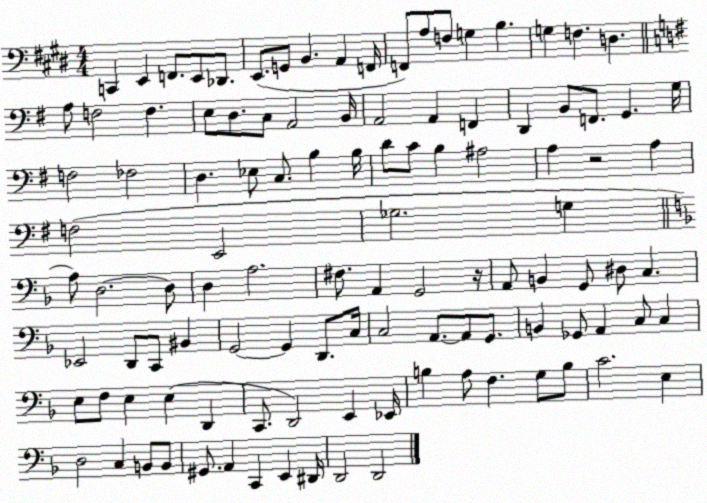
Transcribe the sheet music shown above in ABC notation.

X:1
T:
M:4/4
L:1/8
K:E clef=bass
=C,,2 E,,2 =F,,3/2 E,, _D,,3/2 | (E,,3/2 =G,, B,,3 A,,2 =F,,/2 | =F,,) A, =F, =G,2 B,3 | =G,2 =F,3 =D,3 ||
K:G clef=bass
A, =F,4 =F,3 | E, D,3/2 C, A,,4 B,,/2 | A,,4 A,,2 =F,,2 | D,,2 B,, =F,,3/2 G,,3 G,/2 |
=F,4 _F,4 | D,3 _E, C,3/2 B,2 B,/2 | D C B,2 ^A,4 | A,2 z4 A,2 |
(=F,4 E,,4 | _G,6 =G,2 ||
K:F clef=bass
A,) D,6- D, | D,2 A,6 | ^F,3/2 A,,2 G,,4 z/2 | A,, =B,,2 G,, ^D, C,3 |
_E,,4 D,, C,, ^B,,2 | G,,4- G,,2 D,,3/2 C,/2 | C,4 A,,3/2- A,, G,,3/2 | =B,,2 _G,, A,,2 C, C,2 |
E, F, E,2 (E,2 D,,2 | C,,3/2 D,,4) E,,2 _E,,/2 | =B,2 A, F,3 G, =B, | C6 E,2 |
D,4 C,2 =B,, =B,, | ^G,,3/2 A,,2 C,,2 E,,2 ^D,,/2 | D,,4 D,,4 |]